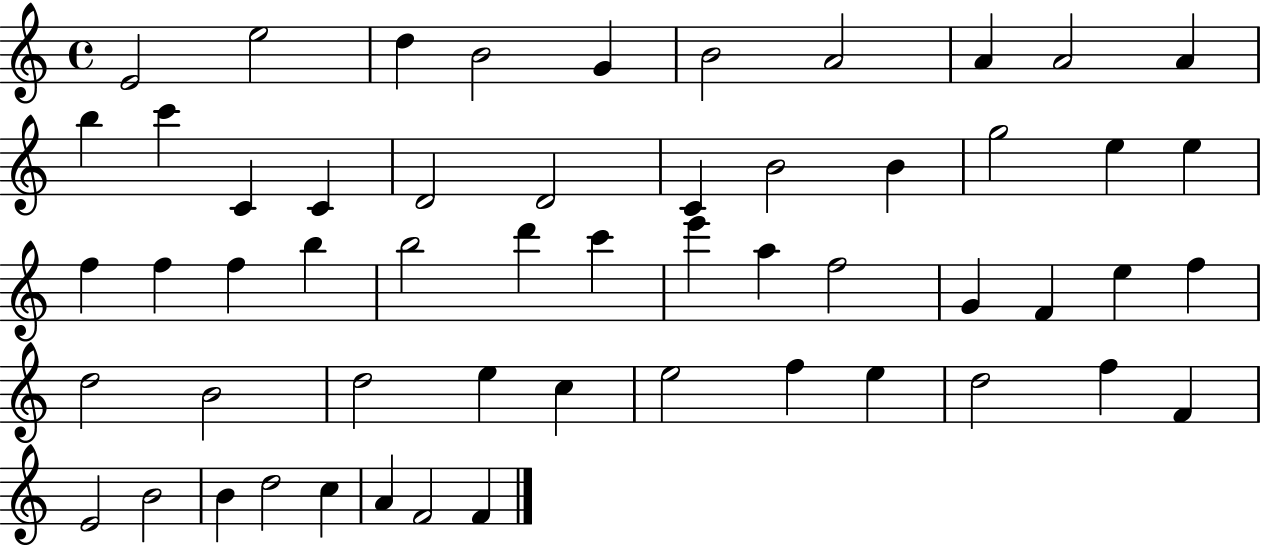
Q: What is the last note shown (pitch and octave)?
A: F4